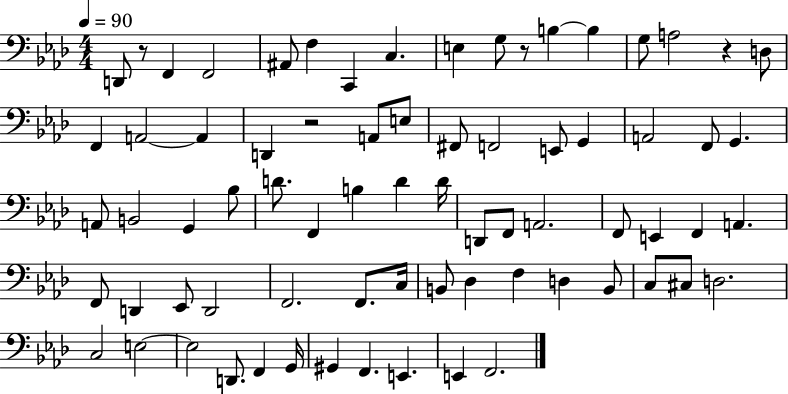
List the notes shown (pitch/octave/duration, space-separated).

D2/e R/e F2/q F2/h A#2/e F3/q C2/q C3/q. E3/q G3/e R/e B3/q B3/q G3/e A3/h R/q D3/e F2/q A2/h A2/q D2/q R/h A2/e E3/e F#2/e F2/h E2/e G2/q A2/h F2/e G2/q. A2/e B2/h G2/q Bb3/e D4/e. F2/q B3/q D4/q D4/s D2/e F2/e A2/h. F2/e E2/q F2/q A2/q. F2/e D2/q Eb2/e D2/h F2/h. F2/e. C3/s B2/e Db3/q F3/q D3/q B2/e C3/e C#3/e D3/h. C3/h E3/h E3/h D2/e. F2/q G2/s G#2/q F2/q. E2/q. E2/q F2/h.